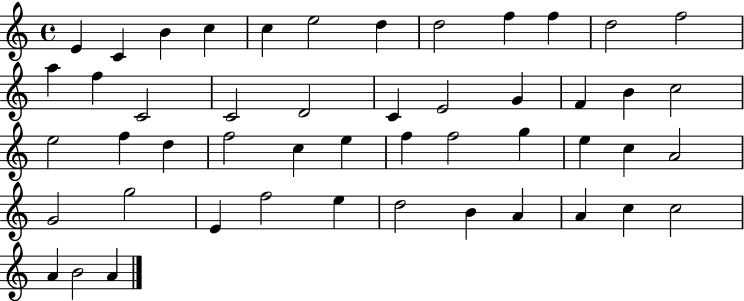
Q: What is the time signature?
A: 4/4